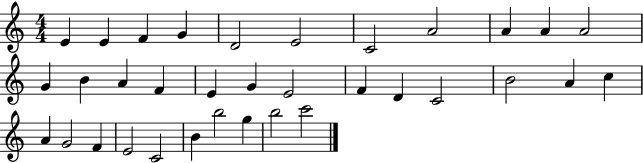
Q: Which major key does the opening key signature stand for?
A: C major